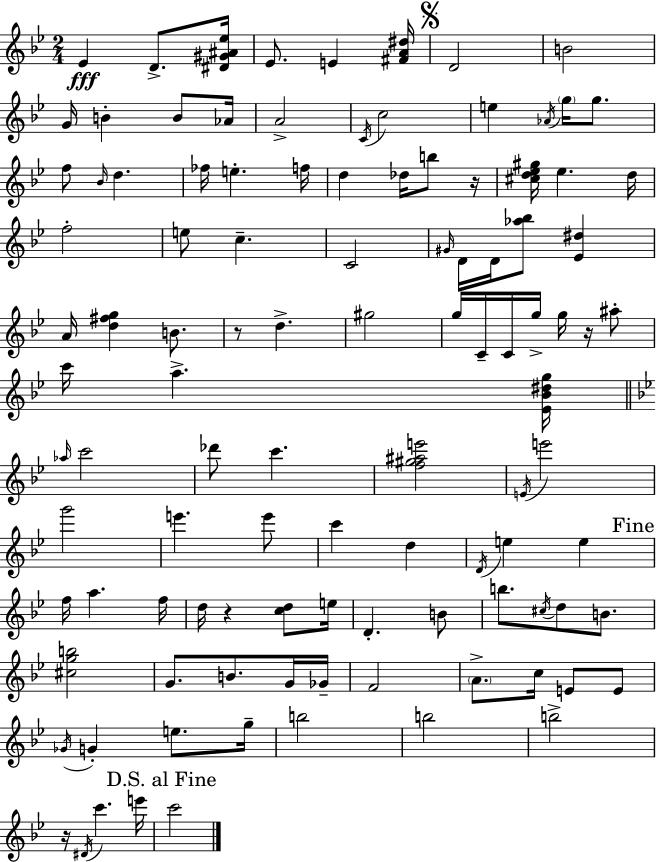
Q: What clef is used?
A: treble